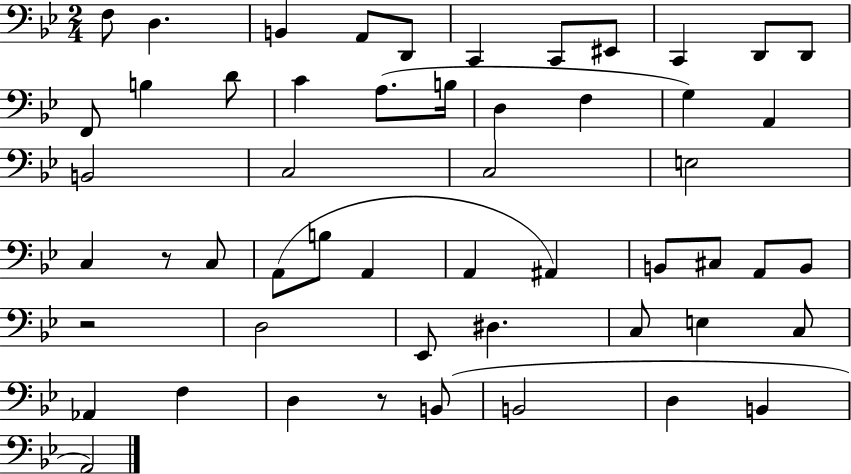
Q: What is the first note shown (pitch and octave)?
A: F3